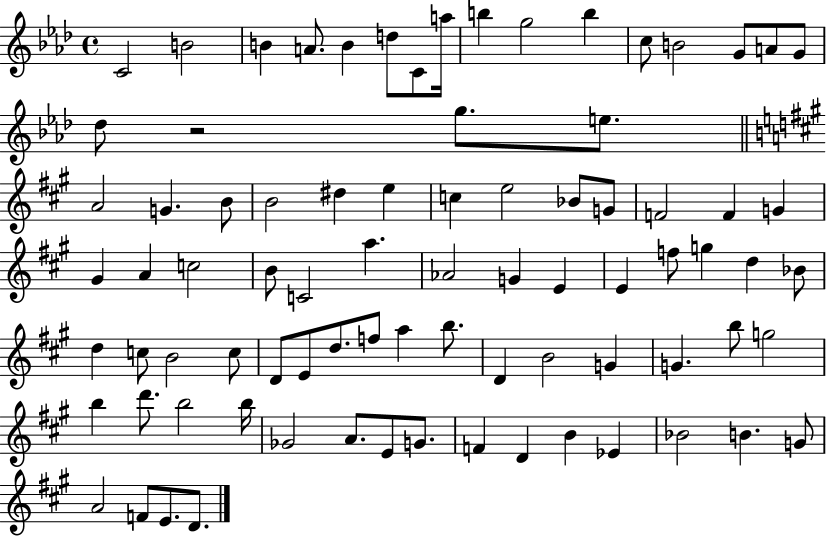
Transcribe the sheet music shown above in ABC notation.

X:1
T:
M:C
L:1/8
K:Ab
C4 =B4 | =B2 =A3/2 =B2 =d C =a/2 | =b2 g4 =b2 | c =B4 G =A G |
d z4 g3/2 =e3/2 ||
K:A
A4 =G3 B | B4 ^d2 e2 | =c2 e4 _B =G | =F4 =F2 =G2 |
G2 A2 =c4 | B =C4 a3 | _A4 =G2 E2 | E2 =f =g2 d2 _B |
d2 =c B4 =c | D E d3/2 =f a2 b3/2 | D2 B4 =G2 | =G3 b =g4 |
b2 d'3/2 b4 b/2 | _G4 A3/2 E =G3/2 | =F2 D2 B2 _E2 | _B4 =B3 =G |
A4 =F E3/2 D3/2 |]